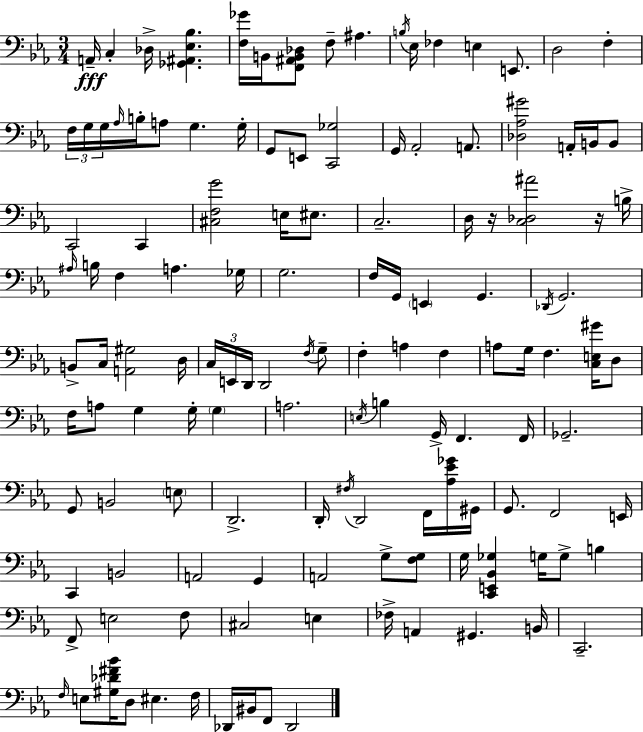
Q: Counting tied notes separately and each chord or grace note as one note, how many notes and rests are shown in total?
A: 132